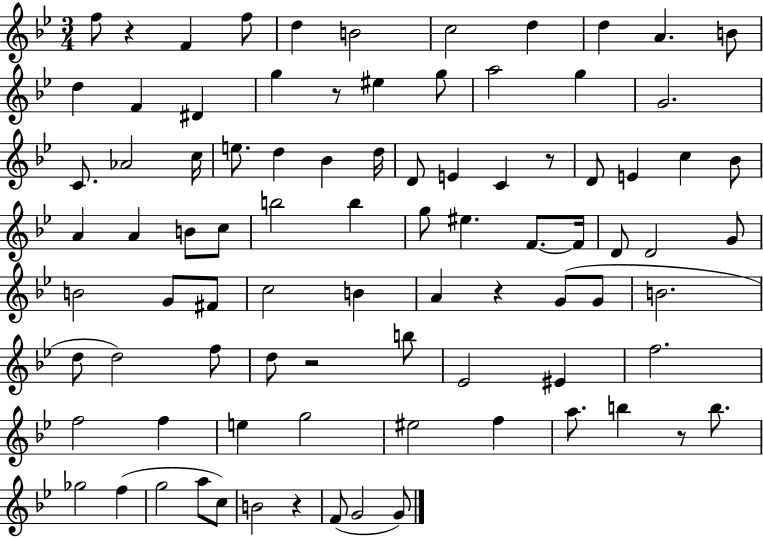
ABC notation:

X:1
T:
M:3/4
L:1/8
K:Bb
f z2 F2 f | d2 =B4 | c4 d2 | d2 A3 =B |
d2 F2 ^D2 | g2 z ^e2 g | a4 g2 | G6 |
C3/2 _A4 c/2 | =e3/2 d2 B2 d/2 | D =E2 C2 z | D =E2 c2 B |
A2 A2 =B c | =b4 =b2 | g ^e3 F3/2- F/2 | D D4 G |
=B4 G ^F | c4 =B2 | A2 z2 (G G | =B6 |
d d4) f | d z4 =b | E4 ^E2 | f6 |
f4 f2 | =e2 g4 | ^e4 f2 | a3/2 =b2 z =b3/2 |
_g4 (f2 | g4 a c) | =B4 z2 | (F G4 G) |]